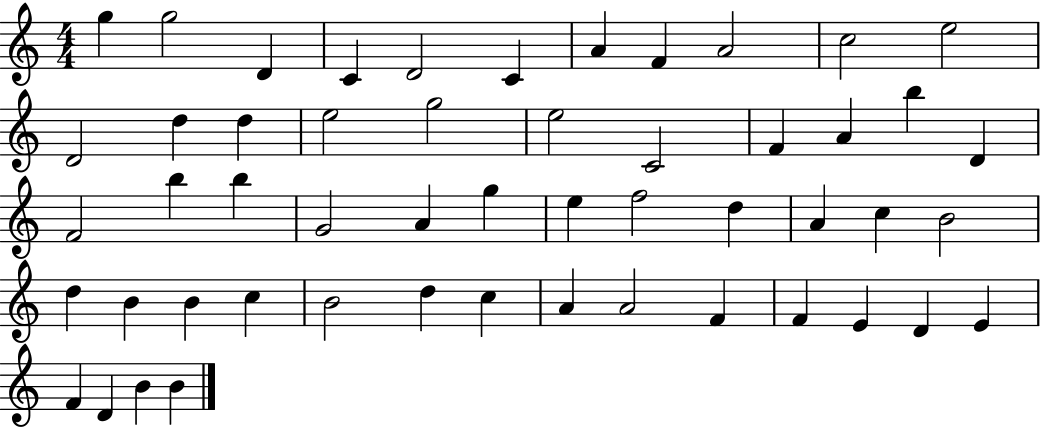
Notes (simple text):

G5/q G5/h D4/q C4/q D4/h C4/q A4/q F4/q A4/h C5/h E5/h D4/h D5/q D5/q E5/h G5/h E5/h C4/h F4/q A4/q B5/q D4/q F4/h B5/q B5/q G4/h A4/q G5/q E5/q F5/h D5/q A4/q C5/q B4/h D5/q B4/q B4/q C5/q B4/h D5/q C5/q A4/q A4/h F4/q F4/q E4/q D4/q E4/q F4/q D4/q B4/q B4/q